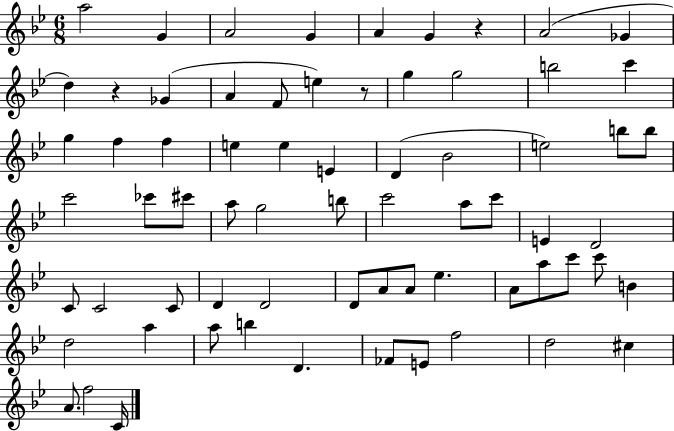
{
  \clef treble
  \numericTimeSignature
  \time 6/8
  \key bes \major
  a''2 g'4 | a'2 g'4 | a'4 g'4 r4 | a'2( ges'4 | \break d''4) r4 ges'4( | a'4 f'8 e''4) r8 | g''4 g''2 | b''2 c'''4 | \break g''4 f''4 f''4 | e''4 e''4 e'4 | d'4( bes'2 | e''2) b''8 b''8 | \break c'''2 ces'''8 cis'''8 | a''8 g''2 b''8 | c'''2 a''8 c'''8 | e'4 d'2 | \break c'8 c'2 c'8 | d'4 d'2 | d'8 a'8 a'8 ees''4. | a'8 a''8 c'''8 c'''8 b'4 | \break d''2 a''4 | a''8 b''4 d'4. | fes'8 e'8 f''2 | d''2 cis''4 | \break a'8. f''2 c'16 | \bar "|."
}